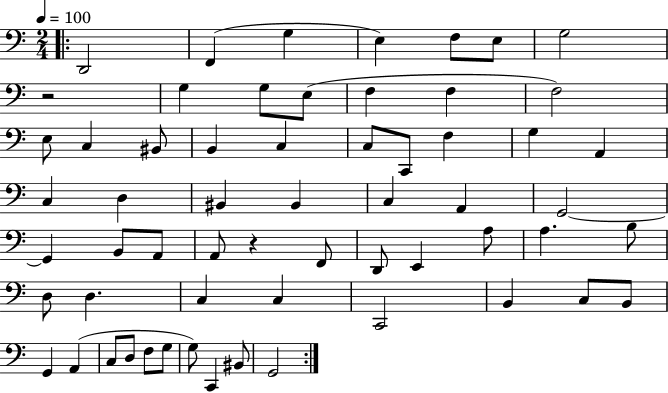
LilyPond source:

{
  \clef bass
  \numericTimeSignature
  \time 2/4
  \key c \major
  \tempo 4 = 100
  \repeat volta 2 { \bar ".|:" d,2 | f,4( g4 | e4) f8 e8 | g2 | \break r2 | g4 g8 e8( | f4 f4 | f2) | \break e8 c4 bis,8 | b,4 c4 | c8 c,8 f4 | g4 a,4 | \break c4 d4 | bis,4 bis,4 | c4 a,4 | g,2~ | \break g,4 b,8 a,8 | a,8 r4 f,8 | d,8 e,4 a8 | a4. b8 | \break d8 d4. | c4 c4 | c,2 | b,4 c8 b,8 | \break g,4 a,4( | c8 d8 f8 g8 | g8) c,4 bis,8 | g,2 | \break }
}